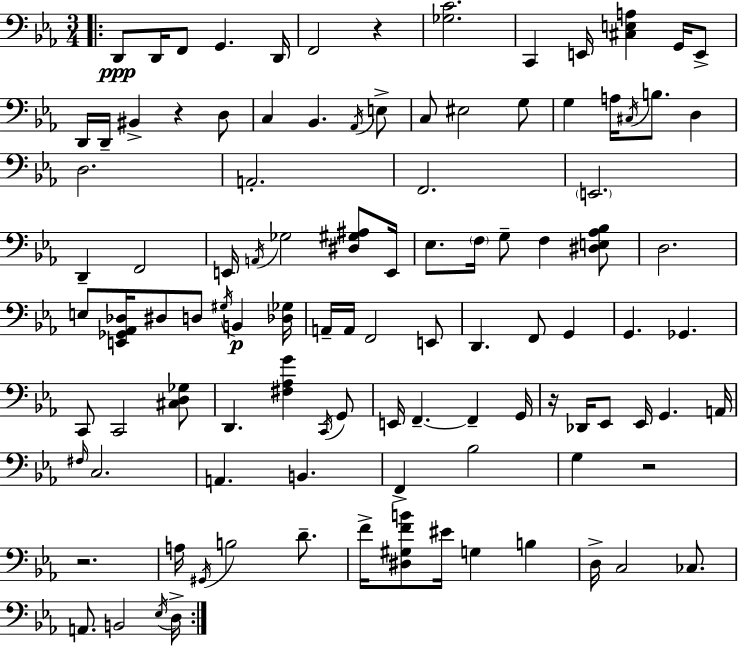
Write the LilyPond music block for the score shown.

{
  \clef bass
  \numericTimeSignature
  \time 3/4
  \key c \minor
  \repeat volta 2 { \bar ".|:" d,8\ppp d,16 f,8 g,4. d,16 | f,2 r4 | <ges c'>2. | c,4 e,16 <cis e a>4 g,16 e,8-> | \break d,16 d,16-- bis,4-> r4 d8 | c4 bes,4. \acciaccatura { aes,16 } e8-> | c8 eis2 g8 | g4 a16 \acciaccatura { cis16 } b8. d4 | \break d2. | a,2.-. | f,2. | \parenthesize e,2. | \break d,4-- f,2 | e,16 \acciaccatura { a,16 } ges2 <dis gis ais>8 e,16 | ees8. \parenthesize f16 g8-- f4 <dis e aes bes>8 | d2. | \break e8 <e, ges, aes, des>16 dis8 d8 \acciaccatura { gis16 } b,4\p <des ges>16 | a,16-- a,16 f,2 e,8 | d,4. f,8 g,4 | g,4. ges,4. | \break c,8 c,2 <cis d ges>8 | d,4. <fis aes g'>4 \acciaccatura { c,16 } g,8 | e,16 f,4.--~ f,4-- g,16 | r16 des,16 ees,8 ees,16 g,4. a,16 | \break \grace { fis16 } c2. | a,4. b,4. | f,4-> bes2 | g4 r2 | \break r2. | a16 \acciaccatura { gis,16 } b2 d'8.-- | f'16-> <dis gis f' b'>8 eis'16 g4 b4 | d16-> c2 ces8. | \break a,8. b,2 \acciaccatura { ees16 } d16-> | }
}